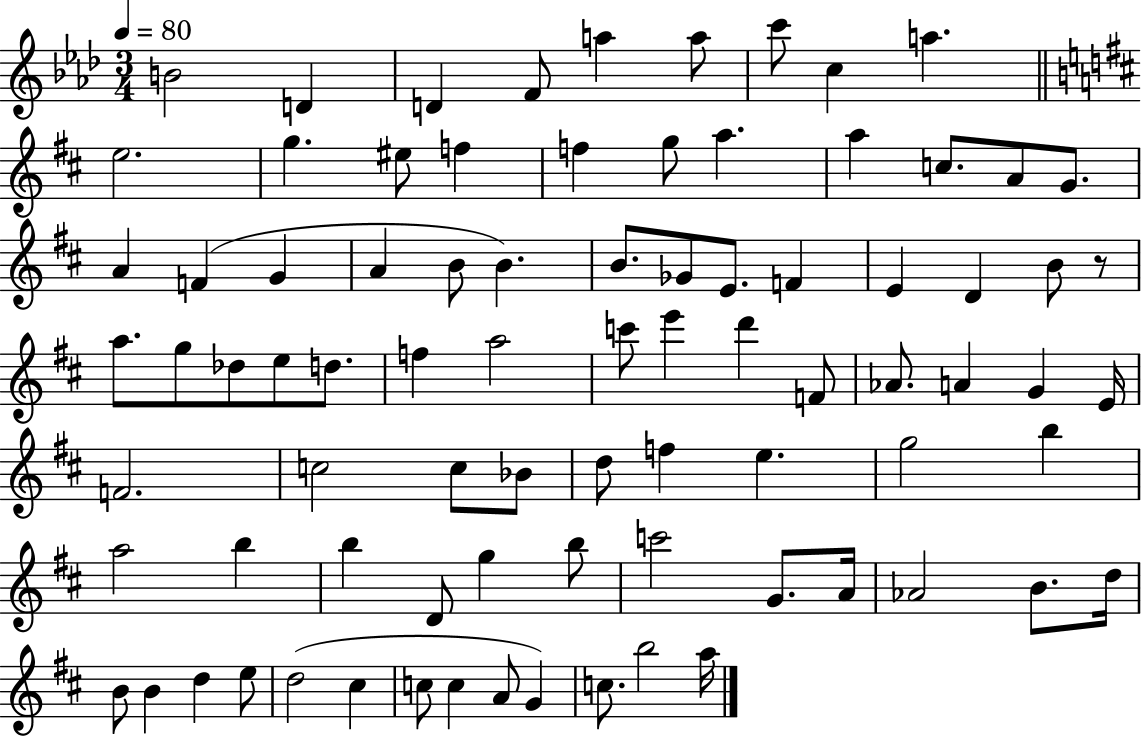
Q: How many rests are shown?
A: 1